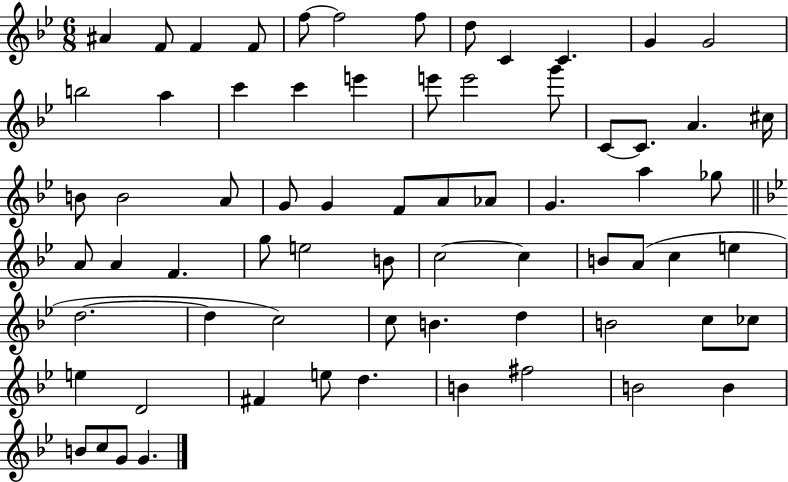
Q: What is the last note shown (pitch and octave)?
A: G4